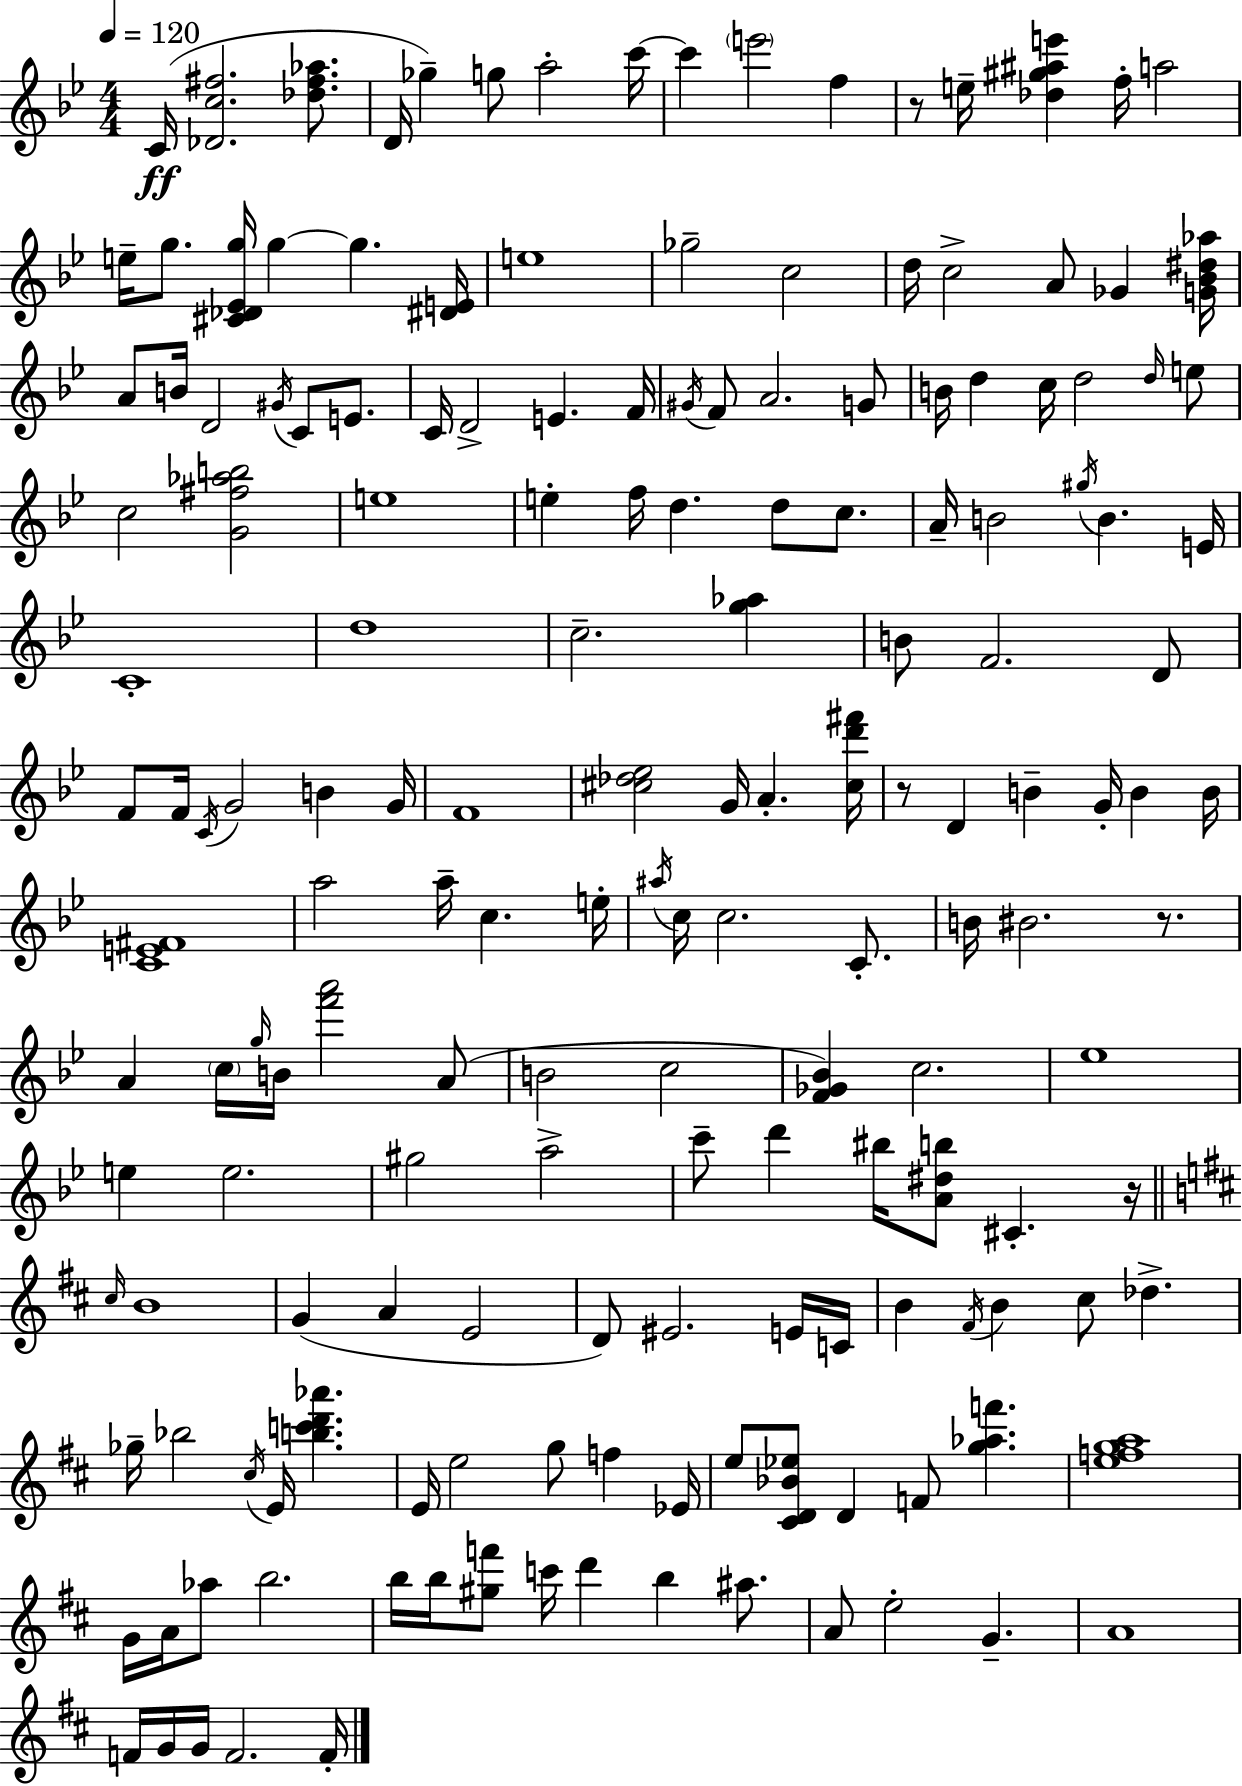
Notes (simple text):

C4/s [Db4,C5,F#5]/h. [Db5,F#5,Ab5]/e. D4/s Gb5/q G5/e A5/h C6/s C6/q E6/h F5/q R/e E5/s [Db5,G#5,A#5,E6]/q F5/s A5/h E5/s G5/e. [C#4,Db4,Eb4,G5]/s G5/q G5/q. [D#4,E4]/s E5/w Gb5/h C5/h D5/s C5/h A4/e Gb4/q [G4,Bb4,D#5,Ab5]/s A4/e B4/s D4/h {G#4/s} C4/e E4/e. C4/s D4/h E4/q. F4/s {G#4/s} F4/e A4/h. G4/e B4/s D5/q C5/s D5/h {D5/s} E5/e C5/h [G4,F#5,Ab5,B5]/h E5/w E5/q F5/s D5/q. D5/e C5/e. A4/s B4/h {G#5/s} B4/q. E4/s C4/w D5/w C5/h. [G5,Ab5]/q B4/e F4/h. D4/e F4/e F4/s {C4/s} G4/h B4/q G4/s F4/w [C#5,Db5,Eb5]/h G4/s A4/q. [C#5,D6,F#6]/s R/e D4/q B4/q G4/s B4/q B4/s [C4,E4,F#4]/w A5/h A5/s C5/q. E5/s {A#5/s} C5/s C5/h. C4/e. B4/s B#4/h. R/e. A4/q C5/s {G5/s} B4/s [F6,A6]/h A4/e B4/h C5/h [F4,Gb4,Bb4]/q C5/h. Eb5/w E5/q E5/h. G#5/h A5/h C6/e D6/q B#5/s [A4,D#5,B5]/e C#4/q. R/s {C#5/s} B4/w G4/q A4/q E4/h D4/e E#4/h. E4/s C4/s B4/q {F#4/s} B4/q C#5/e Db5/q. Gb5/s Bb5/h {C#5/s} E4/s [B5,C6,D6,Ab6]/q. E4/s E5/h G5/e F5/q Eb4/s E5/e [C#4,D4,Bb4,Eb5]/e D4/q F4/e [G5,Ab5,F6]/q. [E5,F5,G5,A5]/w G4/s A4/s Ab5/e B5/h. B5/s B5/s [G#5,F6]/e C6/s D6/q B5/q A#5/e. A4/e E5/h G4/q. A4/w F4/s G4/s G4/s F4/h. F4/s